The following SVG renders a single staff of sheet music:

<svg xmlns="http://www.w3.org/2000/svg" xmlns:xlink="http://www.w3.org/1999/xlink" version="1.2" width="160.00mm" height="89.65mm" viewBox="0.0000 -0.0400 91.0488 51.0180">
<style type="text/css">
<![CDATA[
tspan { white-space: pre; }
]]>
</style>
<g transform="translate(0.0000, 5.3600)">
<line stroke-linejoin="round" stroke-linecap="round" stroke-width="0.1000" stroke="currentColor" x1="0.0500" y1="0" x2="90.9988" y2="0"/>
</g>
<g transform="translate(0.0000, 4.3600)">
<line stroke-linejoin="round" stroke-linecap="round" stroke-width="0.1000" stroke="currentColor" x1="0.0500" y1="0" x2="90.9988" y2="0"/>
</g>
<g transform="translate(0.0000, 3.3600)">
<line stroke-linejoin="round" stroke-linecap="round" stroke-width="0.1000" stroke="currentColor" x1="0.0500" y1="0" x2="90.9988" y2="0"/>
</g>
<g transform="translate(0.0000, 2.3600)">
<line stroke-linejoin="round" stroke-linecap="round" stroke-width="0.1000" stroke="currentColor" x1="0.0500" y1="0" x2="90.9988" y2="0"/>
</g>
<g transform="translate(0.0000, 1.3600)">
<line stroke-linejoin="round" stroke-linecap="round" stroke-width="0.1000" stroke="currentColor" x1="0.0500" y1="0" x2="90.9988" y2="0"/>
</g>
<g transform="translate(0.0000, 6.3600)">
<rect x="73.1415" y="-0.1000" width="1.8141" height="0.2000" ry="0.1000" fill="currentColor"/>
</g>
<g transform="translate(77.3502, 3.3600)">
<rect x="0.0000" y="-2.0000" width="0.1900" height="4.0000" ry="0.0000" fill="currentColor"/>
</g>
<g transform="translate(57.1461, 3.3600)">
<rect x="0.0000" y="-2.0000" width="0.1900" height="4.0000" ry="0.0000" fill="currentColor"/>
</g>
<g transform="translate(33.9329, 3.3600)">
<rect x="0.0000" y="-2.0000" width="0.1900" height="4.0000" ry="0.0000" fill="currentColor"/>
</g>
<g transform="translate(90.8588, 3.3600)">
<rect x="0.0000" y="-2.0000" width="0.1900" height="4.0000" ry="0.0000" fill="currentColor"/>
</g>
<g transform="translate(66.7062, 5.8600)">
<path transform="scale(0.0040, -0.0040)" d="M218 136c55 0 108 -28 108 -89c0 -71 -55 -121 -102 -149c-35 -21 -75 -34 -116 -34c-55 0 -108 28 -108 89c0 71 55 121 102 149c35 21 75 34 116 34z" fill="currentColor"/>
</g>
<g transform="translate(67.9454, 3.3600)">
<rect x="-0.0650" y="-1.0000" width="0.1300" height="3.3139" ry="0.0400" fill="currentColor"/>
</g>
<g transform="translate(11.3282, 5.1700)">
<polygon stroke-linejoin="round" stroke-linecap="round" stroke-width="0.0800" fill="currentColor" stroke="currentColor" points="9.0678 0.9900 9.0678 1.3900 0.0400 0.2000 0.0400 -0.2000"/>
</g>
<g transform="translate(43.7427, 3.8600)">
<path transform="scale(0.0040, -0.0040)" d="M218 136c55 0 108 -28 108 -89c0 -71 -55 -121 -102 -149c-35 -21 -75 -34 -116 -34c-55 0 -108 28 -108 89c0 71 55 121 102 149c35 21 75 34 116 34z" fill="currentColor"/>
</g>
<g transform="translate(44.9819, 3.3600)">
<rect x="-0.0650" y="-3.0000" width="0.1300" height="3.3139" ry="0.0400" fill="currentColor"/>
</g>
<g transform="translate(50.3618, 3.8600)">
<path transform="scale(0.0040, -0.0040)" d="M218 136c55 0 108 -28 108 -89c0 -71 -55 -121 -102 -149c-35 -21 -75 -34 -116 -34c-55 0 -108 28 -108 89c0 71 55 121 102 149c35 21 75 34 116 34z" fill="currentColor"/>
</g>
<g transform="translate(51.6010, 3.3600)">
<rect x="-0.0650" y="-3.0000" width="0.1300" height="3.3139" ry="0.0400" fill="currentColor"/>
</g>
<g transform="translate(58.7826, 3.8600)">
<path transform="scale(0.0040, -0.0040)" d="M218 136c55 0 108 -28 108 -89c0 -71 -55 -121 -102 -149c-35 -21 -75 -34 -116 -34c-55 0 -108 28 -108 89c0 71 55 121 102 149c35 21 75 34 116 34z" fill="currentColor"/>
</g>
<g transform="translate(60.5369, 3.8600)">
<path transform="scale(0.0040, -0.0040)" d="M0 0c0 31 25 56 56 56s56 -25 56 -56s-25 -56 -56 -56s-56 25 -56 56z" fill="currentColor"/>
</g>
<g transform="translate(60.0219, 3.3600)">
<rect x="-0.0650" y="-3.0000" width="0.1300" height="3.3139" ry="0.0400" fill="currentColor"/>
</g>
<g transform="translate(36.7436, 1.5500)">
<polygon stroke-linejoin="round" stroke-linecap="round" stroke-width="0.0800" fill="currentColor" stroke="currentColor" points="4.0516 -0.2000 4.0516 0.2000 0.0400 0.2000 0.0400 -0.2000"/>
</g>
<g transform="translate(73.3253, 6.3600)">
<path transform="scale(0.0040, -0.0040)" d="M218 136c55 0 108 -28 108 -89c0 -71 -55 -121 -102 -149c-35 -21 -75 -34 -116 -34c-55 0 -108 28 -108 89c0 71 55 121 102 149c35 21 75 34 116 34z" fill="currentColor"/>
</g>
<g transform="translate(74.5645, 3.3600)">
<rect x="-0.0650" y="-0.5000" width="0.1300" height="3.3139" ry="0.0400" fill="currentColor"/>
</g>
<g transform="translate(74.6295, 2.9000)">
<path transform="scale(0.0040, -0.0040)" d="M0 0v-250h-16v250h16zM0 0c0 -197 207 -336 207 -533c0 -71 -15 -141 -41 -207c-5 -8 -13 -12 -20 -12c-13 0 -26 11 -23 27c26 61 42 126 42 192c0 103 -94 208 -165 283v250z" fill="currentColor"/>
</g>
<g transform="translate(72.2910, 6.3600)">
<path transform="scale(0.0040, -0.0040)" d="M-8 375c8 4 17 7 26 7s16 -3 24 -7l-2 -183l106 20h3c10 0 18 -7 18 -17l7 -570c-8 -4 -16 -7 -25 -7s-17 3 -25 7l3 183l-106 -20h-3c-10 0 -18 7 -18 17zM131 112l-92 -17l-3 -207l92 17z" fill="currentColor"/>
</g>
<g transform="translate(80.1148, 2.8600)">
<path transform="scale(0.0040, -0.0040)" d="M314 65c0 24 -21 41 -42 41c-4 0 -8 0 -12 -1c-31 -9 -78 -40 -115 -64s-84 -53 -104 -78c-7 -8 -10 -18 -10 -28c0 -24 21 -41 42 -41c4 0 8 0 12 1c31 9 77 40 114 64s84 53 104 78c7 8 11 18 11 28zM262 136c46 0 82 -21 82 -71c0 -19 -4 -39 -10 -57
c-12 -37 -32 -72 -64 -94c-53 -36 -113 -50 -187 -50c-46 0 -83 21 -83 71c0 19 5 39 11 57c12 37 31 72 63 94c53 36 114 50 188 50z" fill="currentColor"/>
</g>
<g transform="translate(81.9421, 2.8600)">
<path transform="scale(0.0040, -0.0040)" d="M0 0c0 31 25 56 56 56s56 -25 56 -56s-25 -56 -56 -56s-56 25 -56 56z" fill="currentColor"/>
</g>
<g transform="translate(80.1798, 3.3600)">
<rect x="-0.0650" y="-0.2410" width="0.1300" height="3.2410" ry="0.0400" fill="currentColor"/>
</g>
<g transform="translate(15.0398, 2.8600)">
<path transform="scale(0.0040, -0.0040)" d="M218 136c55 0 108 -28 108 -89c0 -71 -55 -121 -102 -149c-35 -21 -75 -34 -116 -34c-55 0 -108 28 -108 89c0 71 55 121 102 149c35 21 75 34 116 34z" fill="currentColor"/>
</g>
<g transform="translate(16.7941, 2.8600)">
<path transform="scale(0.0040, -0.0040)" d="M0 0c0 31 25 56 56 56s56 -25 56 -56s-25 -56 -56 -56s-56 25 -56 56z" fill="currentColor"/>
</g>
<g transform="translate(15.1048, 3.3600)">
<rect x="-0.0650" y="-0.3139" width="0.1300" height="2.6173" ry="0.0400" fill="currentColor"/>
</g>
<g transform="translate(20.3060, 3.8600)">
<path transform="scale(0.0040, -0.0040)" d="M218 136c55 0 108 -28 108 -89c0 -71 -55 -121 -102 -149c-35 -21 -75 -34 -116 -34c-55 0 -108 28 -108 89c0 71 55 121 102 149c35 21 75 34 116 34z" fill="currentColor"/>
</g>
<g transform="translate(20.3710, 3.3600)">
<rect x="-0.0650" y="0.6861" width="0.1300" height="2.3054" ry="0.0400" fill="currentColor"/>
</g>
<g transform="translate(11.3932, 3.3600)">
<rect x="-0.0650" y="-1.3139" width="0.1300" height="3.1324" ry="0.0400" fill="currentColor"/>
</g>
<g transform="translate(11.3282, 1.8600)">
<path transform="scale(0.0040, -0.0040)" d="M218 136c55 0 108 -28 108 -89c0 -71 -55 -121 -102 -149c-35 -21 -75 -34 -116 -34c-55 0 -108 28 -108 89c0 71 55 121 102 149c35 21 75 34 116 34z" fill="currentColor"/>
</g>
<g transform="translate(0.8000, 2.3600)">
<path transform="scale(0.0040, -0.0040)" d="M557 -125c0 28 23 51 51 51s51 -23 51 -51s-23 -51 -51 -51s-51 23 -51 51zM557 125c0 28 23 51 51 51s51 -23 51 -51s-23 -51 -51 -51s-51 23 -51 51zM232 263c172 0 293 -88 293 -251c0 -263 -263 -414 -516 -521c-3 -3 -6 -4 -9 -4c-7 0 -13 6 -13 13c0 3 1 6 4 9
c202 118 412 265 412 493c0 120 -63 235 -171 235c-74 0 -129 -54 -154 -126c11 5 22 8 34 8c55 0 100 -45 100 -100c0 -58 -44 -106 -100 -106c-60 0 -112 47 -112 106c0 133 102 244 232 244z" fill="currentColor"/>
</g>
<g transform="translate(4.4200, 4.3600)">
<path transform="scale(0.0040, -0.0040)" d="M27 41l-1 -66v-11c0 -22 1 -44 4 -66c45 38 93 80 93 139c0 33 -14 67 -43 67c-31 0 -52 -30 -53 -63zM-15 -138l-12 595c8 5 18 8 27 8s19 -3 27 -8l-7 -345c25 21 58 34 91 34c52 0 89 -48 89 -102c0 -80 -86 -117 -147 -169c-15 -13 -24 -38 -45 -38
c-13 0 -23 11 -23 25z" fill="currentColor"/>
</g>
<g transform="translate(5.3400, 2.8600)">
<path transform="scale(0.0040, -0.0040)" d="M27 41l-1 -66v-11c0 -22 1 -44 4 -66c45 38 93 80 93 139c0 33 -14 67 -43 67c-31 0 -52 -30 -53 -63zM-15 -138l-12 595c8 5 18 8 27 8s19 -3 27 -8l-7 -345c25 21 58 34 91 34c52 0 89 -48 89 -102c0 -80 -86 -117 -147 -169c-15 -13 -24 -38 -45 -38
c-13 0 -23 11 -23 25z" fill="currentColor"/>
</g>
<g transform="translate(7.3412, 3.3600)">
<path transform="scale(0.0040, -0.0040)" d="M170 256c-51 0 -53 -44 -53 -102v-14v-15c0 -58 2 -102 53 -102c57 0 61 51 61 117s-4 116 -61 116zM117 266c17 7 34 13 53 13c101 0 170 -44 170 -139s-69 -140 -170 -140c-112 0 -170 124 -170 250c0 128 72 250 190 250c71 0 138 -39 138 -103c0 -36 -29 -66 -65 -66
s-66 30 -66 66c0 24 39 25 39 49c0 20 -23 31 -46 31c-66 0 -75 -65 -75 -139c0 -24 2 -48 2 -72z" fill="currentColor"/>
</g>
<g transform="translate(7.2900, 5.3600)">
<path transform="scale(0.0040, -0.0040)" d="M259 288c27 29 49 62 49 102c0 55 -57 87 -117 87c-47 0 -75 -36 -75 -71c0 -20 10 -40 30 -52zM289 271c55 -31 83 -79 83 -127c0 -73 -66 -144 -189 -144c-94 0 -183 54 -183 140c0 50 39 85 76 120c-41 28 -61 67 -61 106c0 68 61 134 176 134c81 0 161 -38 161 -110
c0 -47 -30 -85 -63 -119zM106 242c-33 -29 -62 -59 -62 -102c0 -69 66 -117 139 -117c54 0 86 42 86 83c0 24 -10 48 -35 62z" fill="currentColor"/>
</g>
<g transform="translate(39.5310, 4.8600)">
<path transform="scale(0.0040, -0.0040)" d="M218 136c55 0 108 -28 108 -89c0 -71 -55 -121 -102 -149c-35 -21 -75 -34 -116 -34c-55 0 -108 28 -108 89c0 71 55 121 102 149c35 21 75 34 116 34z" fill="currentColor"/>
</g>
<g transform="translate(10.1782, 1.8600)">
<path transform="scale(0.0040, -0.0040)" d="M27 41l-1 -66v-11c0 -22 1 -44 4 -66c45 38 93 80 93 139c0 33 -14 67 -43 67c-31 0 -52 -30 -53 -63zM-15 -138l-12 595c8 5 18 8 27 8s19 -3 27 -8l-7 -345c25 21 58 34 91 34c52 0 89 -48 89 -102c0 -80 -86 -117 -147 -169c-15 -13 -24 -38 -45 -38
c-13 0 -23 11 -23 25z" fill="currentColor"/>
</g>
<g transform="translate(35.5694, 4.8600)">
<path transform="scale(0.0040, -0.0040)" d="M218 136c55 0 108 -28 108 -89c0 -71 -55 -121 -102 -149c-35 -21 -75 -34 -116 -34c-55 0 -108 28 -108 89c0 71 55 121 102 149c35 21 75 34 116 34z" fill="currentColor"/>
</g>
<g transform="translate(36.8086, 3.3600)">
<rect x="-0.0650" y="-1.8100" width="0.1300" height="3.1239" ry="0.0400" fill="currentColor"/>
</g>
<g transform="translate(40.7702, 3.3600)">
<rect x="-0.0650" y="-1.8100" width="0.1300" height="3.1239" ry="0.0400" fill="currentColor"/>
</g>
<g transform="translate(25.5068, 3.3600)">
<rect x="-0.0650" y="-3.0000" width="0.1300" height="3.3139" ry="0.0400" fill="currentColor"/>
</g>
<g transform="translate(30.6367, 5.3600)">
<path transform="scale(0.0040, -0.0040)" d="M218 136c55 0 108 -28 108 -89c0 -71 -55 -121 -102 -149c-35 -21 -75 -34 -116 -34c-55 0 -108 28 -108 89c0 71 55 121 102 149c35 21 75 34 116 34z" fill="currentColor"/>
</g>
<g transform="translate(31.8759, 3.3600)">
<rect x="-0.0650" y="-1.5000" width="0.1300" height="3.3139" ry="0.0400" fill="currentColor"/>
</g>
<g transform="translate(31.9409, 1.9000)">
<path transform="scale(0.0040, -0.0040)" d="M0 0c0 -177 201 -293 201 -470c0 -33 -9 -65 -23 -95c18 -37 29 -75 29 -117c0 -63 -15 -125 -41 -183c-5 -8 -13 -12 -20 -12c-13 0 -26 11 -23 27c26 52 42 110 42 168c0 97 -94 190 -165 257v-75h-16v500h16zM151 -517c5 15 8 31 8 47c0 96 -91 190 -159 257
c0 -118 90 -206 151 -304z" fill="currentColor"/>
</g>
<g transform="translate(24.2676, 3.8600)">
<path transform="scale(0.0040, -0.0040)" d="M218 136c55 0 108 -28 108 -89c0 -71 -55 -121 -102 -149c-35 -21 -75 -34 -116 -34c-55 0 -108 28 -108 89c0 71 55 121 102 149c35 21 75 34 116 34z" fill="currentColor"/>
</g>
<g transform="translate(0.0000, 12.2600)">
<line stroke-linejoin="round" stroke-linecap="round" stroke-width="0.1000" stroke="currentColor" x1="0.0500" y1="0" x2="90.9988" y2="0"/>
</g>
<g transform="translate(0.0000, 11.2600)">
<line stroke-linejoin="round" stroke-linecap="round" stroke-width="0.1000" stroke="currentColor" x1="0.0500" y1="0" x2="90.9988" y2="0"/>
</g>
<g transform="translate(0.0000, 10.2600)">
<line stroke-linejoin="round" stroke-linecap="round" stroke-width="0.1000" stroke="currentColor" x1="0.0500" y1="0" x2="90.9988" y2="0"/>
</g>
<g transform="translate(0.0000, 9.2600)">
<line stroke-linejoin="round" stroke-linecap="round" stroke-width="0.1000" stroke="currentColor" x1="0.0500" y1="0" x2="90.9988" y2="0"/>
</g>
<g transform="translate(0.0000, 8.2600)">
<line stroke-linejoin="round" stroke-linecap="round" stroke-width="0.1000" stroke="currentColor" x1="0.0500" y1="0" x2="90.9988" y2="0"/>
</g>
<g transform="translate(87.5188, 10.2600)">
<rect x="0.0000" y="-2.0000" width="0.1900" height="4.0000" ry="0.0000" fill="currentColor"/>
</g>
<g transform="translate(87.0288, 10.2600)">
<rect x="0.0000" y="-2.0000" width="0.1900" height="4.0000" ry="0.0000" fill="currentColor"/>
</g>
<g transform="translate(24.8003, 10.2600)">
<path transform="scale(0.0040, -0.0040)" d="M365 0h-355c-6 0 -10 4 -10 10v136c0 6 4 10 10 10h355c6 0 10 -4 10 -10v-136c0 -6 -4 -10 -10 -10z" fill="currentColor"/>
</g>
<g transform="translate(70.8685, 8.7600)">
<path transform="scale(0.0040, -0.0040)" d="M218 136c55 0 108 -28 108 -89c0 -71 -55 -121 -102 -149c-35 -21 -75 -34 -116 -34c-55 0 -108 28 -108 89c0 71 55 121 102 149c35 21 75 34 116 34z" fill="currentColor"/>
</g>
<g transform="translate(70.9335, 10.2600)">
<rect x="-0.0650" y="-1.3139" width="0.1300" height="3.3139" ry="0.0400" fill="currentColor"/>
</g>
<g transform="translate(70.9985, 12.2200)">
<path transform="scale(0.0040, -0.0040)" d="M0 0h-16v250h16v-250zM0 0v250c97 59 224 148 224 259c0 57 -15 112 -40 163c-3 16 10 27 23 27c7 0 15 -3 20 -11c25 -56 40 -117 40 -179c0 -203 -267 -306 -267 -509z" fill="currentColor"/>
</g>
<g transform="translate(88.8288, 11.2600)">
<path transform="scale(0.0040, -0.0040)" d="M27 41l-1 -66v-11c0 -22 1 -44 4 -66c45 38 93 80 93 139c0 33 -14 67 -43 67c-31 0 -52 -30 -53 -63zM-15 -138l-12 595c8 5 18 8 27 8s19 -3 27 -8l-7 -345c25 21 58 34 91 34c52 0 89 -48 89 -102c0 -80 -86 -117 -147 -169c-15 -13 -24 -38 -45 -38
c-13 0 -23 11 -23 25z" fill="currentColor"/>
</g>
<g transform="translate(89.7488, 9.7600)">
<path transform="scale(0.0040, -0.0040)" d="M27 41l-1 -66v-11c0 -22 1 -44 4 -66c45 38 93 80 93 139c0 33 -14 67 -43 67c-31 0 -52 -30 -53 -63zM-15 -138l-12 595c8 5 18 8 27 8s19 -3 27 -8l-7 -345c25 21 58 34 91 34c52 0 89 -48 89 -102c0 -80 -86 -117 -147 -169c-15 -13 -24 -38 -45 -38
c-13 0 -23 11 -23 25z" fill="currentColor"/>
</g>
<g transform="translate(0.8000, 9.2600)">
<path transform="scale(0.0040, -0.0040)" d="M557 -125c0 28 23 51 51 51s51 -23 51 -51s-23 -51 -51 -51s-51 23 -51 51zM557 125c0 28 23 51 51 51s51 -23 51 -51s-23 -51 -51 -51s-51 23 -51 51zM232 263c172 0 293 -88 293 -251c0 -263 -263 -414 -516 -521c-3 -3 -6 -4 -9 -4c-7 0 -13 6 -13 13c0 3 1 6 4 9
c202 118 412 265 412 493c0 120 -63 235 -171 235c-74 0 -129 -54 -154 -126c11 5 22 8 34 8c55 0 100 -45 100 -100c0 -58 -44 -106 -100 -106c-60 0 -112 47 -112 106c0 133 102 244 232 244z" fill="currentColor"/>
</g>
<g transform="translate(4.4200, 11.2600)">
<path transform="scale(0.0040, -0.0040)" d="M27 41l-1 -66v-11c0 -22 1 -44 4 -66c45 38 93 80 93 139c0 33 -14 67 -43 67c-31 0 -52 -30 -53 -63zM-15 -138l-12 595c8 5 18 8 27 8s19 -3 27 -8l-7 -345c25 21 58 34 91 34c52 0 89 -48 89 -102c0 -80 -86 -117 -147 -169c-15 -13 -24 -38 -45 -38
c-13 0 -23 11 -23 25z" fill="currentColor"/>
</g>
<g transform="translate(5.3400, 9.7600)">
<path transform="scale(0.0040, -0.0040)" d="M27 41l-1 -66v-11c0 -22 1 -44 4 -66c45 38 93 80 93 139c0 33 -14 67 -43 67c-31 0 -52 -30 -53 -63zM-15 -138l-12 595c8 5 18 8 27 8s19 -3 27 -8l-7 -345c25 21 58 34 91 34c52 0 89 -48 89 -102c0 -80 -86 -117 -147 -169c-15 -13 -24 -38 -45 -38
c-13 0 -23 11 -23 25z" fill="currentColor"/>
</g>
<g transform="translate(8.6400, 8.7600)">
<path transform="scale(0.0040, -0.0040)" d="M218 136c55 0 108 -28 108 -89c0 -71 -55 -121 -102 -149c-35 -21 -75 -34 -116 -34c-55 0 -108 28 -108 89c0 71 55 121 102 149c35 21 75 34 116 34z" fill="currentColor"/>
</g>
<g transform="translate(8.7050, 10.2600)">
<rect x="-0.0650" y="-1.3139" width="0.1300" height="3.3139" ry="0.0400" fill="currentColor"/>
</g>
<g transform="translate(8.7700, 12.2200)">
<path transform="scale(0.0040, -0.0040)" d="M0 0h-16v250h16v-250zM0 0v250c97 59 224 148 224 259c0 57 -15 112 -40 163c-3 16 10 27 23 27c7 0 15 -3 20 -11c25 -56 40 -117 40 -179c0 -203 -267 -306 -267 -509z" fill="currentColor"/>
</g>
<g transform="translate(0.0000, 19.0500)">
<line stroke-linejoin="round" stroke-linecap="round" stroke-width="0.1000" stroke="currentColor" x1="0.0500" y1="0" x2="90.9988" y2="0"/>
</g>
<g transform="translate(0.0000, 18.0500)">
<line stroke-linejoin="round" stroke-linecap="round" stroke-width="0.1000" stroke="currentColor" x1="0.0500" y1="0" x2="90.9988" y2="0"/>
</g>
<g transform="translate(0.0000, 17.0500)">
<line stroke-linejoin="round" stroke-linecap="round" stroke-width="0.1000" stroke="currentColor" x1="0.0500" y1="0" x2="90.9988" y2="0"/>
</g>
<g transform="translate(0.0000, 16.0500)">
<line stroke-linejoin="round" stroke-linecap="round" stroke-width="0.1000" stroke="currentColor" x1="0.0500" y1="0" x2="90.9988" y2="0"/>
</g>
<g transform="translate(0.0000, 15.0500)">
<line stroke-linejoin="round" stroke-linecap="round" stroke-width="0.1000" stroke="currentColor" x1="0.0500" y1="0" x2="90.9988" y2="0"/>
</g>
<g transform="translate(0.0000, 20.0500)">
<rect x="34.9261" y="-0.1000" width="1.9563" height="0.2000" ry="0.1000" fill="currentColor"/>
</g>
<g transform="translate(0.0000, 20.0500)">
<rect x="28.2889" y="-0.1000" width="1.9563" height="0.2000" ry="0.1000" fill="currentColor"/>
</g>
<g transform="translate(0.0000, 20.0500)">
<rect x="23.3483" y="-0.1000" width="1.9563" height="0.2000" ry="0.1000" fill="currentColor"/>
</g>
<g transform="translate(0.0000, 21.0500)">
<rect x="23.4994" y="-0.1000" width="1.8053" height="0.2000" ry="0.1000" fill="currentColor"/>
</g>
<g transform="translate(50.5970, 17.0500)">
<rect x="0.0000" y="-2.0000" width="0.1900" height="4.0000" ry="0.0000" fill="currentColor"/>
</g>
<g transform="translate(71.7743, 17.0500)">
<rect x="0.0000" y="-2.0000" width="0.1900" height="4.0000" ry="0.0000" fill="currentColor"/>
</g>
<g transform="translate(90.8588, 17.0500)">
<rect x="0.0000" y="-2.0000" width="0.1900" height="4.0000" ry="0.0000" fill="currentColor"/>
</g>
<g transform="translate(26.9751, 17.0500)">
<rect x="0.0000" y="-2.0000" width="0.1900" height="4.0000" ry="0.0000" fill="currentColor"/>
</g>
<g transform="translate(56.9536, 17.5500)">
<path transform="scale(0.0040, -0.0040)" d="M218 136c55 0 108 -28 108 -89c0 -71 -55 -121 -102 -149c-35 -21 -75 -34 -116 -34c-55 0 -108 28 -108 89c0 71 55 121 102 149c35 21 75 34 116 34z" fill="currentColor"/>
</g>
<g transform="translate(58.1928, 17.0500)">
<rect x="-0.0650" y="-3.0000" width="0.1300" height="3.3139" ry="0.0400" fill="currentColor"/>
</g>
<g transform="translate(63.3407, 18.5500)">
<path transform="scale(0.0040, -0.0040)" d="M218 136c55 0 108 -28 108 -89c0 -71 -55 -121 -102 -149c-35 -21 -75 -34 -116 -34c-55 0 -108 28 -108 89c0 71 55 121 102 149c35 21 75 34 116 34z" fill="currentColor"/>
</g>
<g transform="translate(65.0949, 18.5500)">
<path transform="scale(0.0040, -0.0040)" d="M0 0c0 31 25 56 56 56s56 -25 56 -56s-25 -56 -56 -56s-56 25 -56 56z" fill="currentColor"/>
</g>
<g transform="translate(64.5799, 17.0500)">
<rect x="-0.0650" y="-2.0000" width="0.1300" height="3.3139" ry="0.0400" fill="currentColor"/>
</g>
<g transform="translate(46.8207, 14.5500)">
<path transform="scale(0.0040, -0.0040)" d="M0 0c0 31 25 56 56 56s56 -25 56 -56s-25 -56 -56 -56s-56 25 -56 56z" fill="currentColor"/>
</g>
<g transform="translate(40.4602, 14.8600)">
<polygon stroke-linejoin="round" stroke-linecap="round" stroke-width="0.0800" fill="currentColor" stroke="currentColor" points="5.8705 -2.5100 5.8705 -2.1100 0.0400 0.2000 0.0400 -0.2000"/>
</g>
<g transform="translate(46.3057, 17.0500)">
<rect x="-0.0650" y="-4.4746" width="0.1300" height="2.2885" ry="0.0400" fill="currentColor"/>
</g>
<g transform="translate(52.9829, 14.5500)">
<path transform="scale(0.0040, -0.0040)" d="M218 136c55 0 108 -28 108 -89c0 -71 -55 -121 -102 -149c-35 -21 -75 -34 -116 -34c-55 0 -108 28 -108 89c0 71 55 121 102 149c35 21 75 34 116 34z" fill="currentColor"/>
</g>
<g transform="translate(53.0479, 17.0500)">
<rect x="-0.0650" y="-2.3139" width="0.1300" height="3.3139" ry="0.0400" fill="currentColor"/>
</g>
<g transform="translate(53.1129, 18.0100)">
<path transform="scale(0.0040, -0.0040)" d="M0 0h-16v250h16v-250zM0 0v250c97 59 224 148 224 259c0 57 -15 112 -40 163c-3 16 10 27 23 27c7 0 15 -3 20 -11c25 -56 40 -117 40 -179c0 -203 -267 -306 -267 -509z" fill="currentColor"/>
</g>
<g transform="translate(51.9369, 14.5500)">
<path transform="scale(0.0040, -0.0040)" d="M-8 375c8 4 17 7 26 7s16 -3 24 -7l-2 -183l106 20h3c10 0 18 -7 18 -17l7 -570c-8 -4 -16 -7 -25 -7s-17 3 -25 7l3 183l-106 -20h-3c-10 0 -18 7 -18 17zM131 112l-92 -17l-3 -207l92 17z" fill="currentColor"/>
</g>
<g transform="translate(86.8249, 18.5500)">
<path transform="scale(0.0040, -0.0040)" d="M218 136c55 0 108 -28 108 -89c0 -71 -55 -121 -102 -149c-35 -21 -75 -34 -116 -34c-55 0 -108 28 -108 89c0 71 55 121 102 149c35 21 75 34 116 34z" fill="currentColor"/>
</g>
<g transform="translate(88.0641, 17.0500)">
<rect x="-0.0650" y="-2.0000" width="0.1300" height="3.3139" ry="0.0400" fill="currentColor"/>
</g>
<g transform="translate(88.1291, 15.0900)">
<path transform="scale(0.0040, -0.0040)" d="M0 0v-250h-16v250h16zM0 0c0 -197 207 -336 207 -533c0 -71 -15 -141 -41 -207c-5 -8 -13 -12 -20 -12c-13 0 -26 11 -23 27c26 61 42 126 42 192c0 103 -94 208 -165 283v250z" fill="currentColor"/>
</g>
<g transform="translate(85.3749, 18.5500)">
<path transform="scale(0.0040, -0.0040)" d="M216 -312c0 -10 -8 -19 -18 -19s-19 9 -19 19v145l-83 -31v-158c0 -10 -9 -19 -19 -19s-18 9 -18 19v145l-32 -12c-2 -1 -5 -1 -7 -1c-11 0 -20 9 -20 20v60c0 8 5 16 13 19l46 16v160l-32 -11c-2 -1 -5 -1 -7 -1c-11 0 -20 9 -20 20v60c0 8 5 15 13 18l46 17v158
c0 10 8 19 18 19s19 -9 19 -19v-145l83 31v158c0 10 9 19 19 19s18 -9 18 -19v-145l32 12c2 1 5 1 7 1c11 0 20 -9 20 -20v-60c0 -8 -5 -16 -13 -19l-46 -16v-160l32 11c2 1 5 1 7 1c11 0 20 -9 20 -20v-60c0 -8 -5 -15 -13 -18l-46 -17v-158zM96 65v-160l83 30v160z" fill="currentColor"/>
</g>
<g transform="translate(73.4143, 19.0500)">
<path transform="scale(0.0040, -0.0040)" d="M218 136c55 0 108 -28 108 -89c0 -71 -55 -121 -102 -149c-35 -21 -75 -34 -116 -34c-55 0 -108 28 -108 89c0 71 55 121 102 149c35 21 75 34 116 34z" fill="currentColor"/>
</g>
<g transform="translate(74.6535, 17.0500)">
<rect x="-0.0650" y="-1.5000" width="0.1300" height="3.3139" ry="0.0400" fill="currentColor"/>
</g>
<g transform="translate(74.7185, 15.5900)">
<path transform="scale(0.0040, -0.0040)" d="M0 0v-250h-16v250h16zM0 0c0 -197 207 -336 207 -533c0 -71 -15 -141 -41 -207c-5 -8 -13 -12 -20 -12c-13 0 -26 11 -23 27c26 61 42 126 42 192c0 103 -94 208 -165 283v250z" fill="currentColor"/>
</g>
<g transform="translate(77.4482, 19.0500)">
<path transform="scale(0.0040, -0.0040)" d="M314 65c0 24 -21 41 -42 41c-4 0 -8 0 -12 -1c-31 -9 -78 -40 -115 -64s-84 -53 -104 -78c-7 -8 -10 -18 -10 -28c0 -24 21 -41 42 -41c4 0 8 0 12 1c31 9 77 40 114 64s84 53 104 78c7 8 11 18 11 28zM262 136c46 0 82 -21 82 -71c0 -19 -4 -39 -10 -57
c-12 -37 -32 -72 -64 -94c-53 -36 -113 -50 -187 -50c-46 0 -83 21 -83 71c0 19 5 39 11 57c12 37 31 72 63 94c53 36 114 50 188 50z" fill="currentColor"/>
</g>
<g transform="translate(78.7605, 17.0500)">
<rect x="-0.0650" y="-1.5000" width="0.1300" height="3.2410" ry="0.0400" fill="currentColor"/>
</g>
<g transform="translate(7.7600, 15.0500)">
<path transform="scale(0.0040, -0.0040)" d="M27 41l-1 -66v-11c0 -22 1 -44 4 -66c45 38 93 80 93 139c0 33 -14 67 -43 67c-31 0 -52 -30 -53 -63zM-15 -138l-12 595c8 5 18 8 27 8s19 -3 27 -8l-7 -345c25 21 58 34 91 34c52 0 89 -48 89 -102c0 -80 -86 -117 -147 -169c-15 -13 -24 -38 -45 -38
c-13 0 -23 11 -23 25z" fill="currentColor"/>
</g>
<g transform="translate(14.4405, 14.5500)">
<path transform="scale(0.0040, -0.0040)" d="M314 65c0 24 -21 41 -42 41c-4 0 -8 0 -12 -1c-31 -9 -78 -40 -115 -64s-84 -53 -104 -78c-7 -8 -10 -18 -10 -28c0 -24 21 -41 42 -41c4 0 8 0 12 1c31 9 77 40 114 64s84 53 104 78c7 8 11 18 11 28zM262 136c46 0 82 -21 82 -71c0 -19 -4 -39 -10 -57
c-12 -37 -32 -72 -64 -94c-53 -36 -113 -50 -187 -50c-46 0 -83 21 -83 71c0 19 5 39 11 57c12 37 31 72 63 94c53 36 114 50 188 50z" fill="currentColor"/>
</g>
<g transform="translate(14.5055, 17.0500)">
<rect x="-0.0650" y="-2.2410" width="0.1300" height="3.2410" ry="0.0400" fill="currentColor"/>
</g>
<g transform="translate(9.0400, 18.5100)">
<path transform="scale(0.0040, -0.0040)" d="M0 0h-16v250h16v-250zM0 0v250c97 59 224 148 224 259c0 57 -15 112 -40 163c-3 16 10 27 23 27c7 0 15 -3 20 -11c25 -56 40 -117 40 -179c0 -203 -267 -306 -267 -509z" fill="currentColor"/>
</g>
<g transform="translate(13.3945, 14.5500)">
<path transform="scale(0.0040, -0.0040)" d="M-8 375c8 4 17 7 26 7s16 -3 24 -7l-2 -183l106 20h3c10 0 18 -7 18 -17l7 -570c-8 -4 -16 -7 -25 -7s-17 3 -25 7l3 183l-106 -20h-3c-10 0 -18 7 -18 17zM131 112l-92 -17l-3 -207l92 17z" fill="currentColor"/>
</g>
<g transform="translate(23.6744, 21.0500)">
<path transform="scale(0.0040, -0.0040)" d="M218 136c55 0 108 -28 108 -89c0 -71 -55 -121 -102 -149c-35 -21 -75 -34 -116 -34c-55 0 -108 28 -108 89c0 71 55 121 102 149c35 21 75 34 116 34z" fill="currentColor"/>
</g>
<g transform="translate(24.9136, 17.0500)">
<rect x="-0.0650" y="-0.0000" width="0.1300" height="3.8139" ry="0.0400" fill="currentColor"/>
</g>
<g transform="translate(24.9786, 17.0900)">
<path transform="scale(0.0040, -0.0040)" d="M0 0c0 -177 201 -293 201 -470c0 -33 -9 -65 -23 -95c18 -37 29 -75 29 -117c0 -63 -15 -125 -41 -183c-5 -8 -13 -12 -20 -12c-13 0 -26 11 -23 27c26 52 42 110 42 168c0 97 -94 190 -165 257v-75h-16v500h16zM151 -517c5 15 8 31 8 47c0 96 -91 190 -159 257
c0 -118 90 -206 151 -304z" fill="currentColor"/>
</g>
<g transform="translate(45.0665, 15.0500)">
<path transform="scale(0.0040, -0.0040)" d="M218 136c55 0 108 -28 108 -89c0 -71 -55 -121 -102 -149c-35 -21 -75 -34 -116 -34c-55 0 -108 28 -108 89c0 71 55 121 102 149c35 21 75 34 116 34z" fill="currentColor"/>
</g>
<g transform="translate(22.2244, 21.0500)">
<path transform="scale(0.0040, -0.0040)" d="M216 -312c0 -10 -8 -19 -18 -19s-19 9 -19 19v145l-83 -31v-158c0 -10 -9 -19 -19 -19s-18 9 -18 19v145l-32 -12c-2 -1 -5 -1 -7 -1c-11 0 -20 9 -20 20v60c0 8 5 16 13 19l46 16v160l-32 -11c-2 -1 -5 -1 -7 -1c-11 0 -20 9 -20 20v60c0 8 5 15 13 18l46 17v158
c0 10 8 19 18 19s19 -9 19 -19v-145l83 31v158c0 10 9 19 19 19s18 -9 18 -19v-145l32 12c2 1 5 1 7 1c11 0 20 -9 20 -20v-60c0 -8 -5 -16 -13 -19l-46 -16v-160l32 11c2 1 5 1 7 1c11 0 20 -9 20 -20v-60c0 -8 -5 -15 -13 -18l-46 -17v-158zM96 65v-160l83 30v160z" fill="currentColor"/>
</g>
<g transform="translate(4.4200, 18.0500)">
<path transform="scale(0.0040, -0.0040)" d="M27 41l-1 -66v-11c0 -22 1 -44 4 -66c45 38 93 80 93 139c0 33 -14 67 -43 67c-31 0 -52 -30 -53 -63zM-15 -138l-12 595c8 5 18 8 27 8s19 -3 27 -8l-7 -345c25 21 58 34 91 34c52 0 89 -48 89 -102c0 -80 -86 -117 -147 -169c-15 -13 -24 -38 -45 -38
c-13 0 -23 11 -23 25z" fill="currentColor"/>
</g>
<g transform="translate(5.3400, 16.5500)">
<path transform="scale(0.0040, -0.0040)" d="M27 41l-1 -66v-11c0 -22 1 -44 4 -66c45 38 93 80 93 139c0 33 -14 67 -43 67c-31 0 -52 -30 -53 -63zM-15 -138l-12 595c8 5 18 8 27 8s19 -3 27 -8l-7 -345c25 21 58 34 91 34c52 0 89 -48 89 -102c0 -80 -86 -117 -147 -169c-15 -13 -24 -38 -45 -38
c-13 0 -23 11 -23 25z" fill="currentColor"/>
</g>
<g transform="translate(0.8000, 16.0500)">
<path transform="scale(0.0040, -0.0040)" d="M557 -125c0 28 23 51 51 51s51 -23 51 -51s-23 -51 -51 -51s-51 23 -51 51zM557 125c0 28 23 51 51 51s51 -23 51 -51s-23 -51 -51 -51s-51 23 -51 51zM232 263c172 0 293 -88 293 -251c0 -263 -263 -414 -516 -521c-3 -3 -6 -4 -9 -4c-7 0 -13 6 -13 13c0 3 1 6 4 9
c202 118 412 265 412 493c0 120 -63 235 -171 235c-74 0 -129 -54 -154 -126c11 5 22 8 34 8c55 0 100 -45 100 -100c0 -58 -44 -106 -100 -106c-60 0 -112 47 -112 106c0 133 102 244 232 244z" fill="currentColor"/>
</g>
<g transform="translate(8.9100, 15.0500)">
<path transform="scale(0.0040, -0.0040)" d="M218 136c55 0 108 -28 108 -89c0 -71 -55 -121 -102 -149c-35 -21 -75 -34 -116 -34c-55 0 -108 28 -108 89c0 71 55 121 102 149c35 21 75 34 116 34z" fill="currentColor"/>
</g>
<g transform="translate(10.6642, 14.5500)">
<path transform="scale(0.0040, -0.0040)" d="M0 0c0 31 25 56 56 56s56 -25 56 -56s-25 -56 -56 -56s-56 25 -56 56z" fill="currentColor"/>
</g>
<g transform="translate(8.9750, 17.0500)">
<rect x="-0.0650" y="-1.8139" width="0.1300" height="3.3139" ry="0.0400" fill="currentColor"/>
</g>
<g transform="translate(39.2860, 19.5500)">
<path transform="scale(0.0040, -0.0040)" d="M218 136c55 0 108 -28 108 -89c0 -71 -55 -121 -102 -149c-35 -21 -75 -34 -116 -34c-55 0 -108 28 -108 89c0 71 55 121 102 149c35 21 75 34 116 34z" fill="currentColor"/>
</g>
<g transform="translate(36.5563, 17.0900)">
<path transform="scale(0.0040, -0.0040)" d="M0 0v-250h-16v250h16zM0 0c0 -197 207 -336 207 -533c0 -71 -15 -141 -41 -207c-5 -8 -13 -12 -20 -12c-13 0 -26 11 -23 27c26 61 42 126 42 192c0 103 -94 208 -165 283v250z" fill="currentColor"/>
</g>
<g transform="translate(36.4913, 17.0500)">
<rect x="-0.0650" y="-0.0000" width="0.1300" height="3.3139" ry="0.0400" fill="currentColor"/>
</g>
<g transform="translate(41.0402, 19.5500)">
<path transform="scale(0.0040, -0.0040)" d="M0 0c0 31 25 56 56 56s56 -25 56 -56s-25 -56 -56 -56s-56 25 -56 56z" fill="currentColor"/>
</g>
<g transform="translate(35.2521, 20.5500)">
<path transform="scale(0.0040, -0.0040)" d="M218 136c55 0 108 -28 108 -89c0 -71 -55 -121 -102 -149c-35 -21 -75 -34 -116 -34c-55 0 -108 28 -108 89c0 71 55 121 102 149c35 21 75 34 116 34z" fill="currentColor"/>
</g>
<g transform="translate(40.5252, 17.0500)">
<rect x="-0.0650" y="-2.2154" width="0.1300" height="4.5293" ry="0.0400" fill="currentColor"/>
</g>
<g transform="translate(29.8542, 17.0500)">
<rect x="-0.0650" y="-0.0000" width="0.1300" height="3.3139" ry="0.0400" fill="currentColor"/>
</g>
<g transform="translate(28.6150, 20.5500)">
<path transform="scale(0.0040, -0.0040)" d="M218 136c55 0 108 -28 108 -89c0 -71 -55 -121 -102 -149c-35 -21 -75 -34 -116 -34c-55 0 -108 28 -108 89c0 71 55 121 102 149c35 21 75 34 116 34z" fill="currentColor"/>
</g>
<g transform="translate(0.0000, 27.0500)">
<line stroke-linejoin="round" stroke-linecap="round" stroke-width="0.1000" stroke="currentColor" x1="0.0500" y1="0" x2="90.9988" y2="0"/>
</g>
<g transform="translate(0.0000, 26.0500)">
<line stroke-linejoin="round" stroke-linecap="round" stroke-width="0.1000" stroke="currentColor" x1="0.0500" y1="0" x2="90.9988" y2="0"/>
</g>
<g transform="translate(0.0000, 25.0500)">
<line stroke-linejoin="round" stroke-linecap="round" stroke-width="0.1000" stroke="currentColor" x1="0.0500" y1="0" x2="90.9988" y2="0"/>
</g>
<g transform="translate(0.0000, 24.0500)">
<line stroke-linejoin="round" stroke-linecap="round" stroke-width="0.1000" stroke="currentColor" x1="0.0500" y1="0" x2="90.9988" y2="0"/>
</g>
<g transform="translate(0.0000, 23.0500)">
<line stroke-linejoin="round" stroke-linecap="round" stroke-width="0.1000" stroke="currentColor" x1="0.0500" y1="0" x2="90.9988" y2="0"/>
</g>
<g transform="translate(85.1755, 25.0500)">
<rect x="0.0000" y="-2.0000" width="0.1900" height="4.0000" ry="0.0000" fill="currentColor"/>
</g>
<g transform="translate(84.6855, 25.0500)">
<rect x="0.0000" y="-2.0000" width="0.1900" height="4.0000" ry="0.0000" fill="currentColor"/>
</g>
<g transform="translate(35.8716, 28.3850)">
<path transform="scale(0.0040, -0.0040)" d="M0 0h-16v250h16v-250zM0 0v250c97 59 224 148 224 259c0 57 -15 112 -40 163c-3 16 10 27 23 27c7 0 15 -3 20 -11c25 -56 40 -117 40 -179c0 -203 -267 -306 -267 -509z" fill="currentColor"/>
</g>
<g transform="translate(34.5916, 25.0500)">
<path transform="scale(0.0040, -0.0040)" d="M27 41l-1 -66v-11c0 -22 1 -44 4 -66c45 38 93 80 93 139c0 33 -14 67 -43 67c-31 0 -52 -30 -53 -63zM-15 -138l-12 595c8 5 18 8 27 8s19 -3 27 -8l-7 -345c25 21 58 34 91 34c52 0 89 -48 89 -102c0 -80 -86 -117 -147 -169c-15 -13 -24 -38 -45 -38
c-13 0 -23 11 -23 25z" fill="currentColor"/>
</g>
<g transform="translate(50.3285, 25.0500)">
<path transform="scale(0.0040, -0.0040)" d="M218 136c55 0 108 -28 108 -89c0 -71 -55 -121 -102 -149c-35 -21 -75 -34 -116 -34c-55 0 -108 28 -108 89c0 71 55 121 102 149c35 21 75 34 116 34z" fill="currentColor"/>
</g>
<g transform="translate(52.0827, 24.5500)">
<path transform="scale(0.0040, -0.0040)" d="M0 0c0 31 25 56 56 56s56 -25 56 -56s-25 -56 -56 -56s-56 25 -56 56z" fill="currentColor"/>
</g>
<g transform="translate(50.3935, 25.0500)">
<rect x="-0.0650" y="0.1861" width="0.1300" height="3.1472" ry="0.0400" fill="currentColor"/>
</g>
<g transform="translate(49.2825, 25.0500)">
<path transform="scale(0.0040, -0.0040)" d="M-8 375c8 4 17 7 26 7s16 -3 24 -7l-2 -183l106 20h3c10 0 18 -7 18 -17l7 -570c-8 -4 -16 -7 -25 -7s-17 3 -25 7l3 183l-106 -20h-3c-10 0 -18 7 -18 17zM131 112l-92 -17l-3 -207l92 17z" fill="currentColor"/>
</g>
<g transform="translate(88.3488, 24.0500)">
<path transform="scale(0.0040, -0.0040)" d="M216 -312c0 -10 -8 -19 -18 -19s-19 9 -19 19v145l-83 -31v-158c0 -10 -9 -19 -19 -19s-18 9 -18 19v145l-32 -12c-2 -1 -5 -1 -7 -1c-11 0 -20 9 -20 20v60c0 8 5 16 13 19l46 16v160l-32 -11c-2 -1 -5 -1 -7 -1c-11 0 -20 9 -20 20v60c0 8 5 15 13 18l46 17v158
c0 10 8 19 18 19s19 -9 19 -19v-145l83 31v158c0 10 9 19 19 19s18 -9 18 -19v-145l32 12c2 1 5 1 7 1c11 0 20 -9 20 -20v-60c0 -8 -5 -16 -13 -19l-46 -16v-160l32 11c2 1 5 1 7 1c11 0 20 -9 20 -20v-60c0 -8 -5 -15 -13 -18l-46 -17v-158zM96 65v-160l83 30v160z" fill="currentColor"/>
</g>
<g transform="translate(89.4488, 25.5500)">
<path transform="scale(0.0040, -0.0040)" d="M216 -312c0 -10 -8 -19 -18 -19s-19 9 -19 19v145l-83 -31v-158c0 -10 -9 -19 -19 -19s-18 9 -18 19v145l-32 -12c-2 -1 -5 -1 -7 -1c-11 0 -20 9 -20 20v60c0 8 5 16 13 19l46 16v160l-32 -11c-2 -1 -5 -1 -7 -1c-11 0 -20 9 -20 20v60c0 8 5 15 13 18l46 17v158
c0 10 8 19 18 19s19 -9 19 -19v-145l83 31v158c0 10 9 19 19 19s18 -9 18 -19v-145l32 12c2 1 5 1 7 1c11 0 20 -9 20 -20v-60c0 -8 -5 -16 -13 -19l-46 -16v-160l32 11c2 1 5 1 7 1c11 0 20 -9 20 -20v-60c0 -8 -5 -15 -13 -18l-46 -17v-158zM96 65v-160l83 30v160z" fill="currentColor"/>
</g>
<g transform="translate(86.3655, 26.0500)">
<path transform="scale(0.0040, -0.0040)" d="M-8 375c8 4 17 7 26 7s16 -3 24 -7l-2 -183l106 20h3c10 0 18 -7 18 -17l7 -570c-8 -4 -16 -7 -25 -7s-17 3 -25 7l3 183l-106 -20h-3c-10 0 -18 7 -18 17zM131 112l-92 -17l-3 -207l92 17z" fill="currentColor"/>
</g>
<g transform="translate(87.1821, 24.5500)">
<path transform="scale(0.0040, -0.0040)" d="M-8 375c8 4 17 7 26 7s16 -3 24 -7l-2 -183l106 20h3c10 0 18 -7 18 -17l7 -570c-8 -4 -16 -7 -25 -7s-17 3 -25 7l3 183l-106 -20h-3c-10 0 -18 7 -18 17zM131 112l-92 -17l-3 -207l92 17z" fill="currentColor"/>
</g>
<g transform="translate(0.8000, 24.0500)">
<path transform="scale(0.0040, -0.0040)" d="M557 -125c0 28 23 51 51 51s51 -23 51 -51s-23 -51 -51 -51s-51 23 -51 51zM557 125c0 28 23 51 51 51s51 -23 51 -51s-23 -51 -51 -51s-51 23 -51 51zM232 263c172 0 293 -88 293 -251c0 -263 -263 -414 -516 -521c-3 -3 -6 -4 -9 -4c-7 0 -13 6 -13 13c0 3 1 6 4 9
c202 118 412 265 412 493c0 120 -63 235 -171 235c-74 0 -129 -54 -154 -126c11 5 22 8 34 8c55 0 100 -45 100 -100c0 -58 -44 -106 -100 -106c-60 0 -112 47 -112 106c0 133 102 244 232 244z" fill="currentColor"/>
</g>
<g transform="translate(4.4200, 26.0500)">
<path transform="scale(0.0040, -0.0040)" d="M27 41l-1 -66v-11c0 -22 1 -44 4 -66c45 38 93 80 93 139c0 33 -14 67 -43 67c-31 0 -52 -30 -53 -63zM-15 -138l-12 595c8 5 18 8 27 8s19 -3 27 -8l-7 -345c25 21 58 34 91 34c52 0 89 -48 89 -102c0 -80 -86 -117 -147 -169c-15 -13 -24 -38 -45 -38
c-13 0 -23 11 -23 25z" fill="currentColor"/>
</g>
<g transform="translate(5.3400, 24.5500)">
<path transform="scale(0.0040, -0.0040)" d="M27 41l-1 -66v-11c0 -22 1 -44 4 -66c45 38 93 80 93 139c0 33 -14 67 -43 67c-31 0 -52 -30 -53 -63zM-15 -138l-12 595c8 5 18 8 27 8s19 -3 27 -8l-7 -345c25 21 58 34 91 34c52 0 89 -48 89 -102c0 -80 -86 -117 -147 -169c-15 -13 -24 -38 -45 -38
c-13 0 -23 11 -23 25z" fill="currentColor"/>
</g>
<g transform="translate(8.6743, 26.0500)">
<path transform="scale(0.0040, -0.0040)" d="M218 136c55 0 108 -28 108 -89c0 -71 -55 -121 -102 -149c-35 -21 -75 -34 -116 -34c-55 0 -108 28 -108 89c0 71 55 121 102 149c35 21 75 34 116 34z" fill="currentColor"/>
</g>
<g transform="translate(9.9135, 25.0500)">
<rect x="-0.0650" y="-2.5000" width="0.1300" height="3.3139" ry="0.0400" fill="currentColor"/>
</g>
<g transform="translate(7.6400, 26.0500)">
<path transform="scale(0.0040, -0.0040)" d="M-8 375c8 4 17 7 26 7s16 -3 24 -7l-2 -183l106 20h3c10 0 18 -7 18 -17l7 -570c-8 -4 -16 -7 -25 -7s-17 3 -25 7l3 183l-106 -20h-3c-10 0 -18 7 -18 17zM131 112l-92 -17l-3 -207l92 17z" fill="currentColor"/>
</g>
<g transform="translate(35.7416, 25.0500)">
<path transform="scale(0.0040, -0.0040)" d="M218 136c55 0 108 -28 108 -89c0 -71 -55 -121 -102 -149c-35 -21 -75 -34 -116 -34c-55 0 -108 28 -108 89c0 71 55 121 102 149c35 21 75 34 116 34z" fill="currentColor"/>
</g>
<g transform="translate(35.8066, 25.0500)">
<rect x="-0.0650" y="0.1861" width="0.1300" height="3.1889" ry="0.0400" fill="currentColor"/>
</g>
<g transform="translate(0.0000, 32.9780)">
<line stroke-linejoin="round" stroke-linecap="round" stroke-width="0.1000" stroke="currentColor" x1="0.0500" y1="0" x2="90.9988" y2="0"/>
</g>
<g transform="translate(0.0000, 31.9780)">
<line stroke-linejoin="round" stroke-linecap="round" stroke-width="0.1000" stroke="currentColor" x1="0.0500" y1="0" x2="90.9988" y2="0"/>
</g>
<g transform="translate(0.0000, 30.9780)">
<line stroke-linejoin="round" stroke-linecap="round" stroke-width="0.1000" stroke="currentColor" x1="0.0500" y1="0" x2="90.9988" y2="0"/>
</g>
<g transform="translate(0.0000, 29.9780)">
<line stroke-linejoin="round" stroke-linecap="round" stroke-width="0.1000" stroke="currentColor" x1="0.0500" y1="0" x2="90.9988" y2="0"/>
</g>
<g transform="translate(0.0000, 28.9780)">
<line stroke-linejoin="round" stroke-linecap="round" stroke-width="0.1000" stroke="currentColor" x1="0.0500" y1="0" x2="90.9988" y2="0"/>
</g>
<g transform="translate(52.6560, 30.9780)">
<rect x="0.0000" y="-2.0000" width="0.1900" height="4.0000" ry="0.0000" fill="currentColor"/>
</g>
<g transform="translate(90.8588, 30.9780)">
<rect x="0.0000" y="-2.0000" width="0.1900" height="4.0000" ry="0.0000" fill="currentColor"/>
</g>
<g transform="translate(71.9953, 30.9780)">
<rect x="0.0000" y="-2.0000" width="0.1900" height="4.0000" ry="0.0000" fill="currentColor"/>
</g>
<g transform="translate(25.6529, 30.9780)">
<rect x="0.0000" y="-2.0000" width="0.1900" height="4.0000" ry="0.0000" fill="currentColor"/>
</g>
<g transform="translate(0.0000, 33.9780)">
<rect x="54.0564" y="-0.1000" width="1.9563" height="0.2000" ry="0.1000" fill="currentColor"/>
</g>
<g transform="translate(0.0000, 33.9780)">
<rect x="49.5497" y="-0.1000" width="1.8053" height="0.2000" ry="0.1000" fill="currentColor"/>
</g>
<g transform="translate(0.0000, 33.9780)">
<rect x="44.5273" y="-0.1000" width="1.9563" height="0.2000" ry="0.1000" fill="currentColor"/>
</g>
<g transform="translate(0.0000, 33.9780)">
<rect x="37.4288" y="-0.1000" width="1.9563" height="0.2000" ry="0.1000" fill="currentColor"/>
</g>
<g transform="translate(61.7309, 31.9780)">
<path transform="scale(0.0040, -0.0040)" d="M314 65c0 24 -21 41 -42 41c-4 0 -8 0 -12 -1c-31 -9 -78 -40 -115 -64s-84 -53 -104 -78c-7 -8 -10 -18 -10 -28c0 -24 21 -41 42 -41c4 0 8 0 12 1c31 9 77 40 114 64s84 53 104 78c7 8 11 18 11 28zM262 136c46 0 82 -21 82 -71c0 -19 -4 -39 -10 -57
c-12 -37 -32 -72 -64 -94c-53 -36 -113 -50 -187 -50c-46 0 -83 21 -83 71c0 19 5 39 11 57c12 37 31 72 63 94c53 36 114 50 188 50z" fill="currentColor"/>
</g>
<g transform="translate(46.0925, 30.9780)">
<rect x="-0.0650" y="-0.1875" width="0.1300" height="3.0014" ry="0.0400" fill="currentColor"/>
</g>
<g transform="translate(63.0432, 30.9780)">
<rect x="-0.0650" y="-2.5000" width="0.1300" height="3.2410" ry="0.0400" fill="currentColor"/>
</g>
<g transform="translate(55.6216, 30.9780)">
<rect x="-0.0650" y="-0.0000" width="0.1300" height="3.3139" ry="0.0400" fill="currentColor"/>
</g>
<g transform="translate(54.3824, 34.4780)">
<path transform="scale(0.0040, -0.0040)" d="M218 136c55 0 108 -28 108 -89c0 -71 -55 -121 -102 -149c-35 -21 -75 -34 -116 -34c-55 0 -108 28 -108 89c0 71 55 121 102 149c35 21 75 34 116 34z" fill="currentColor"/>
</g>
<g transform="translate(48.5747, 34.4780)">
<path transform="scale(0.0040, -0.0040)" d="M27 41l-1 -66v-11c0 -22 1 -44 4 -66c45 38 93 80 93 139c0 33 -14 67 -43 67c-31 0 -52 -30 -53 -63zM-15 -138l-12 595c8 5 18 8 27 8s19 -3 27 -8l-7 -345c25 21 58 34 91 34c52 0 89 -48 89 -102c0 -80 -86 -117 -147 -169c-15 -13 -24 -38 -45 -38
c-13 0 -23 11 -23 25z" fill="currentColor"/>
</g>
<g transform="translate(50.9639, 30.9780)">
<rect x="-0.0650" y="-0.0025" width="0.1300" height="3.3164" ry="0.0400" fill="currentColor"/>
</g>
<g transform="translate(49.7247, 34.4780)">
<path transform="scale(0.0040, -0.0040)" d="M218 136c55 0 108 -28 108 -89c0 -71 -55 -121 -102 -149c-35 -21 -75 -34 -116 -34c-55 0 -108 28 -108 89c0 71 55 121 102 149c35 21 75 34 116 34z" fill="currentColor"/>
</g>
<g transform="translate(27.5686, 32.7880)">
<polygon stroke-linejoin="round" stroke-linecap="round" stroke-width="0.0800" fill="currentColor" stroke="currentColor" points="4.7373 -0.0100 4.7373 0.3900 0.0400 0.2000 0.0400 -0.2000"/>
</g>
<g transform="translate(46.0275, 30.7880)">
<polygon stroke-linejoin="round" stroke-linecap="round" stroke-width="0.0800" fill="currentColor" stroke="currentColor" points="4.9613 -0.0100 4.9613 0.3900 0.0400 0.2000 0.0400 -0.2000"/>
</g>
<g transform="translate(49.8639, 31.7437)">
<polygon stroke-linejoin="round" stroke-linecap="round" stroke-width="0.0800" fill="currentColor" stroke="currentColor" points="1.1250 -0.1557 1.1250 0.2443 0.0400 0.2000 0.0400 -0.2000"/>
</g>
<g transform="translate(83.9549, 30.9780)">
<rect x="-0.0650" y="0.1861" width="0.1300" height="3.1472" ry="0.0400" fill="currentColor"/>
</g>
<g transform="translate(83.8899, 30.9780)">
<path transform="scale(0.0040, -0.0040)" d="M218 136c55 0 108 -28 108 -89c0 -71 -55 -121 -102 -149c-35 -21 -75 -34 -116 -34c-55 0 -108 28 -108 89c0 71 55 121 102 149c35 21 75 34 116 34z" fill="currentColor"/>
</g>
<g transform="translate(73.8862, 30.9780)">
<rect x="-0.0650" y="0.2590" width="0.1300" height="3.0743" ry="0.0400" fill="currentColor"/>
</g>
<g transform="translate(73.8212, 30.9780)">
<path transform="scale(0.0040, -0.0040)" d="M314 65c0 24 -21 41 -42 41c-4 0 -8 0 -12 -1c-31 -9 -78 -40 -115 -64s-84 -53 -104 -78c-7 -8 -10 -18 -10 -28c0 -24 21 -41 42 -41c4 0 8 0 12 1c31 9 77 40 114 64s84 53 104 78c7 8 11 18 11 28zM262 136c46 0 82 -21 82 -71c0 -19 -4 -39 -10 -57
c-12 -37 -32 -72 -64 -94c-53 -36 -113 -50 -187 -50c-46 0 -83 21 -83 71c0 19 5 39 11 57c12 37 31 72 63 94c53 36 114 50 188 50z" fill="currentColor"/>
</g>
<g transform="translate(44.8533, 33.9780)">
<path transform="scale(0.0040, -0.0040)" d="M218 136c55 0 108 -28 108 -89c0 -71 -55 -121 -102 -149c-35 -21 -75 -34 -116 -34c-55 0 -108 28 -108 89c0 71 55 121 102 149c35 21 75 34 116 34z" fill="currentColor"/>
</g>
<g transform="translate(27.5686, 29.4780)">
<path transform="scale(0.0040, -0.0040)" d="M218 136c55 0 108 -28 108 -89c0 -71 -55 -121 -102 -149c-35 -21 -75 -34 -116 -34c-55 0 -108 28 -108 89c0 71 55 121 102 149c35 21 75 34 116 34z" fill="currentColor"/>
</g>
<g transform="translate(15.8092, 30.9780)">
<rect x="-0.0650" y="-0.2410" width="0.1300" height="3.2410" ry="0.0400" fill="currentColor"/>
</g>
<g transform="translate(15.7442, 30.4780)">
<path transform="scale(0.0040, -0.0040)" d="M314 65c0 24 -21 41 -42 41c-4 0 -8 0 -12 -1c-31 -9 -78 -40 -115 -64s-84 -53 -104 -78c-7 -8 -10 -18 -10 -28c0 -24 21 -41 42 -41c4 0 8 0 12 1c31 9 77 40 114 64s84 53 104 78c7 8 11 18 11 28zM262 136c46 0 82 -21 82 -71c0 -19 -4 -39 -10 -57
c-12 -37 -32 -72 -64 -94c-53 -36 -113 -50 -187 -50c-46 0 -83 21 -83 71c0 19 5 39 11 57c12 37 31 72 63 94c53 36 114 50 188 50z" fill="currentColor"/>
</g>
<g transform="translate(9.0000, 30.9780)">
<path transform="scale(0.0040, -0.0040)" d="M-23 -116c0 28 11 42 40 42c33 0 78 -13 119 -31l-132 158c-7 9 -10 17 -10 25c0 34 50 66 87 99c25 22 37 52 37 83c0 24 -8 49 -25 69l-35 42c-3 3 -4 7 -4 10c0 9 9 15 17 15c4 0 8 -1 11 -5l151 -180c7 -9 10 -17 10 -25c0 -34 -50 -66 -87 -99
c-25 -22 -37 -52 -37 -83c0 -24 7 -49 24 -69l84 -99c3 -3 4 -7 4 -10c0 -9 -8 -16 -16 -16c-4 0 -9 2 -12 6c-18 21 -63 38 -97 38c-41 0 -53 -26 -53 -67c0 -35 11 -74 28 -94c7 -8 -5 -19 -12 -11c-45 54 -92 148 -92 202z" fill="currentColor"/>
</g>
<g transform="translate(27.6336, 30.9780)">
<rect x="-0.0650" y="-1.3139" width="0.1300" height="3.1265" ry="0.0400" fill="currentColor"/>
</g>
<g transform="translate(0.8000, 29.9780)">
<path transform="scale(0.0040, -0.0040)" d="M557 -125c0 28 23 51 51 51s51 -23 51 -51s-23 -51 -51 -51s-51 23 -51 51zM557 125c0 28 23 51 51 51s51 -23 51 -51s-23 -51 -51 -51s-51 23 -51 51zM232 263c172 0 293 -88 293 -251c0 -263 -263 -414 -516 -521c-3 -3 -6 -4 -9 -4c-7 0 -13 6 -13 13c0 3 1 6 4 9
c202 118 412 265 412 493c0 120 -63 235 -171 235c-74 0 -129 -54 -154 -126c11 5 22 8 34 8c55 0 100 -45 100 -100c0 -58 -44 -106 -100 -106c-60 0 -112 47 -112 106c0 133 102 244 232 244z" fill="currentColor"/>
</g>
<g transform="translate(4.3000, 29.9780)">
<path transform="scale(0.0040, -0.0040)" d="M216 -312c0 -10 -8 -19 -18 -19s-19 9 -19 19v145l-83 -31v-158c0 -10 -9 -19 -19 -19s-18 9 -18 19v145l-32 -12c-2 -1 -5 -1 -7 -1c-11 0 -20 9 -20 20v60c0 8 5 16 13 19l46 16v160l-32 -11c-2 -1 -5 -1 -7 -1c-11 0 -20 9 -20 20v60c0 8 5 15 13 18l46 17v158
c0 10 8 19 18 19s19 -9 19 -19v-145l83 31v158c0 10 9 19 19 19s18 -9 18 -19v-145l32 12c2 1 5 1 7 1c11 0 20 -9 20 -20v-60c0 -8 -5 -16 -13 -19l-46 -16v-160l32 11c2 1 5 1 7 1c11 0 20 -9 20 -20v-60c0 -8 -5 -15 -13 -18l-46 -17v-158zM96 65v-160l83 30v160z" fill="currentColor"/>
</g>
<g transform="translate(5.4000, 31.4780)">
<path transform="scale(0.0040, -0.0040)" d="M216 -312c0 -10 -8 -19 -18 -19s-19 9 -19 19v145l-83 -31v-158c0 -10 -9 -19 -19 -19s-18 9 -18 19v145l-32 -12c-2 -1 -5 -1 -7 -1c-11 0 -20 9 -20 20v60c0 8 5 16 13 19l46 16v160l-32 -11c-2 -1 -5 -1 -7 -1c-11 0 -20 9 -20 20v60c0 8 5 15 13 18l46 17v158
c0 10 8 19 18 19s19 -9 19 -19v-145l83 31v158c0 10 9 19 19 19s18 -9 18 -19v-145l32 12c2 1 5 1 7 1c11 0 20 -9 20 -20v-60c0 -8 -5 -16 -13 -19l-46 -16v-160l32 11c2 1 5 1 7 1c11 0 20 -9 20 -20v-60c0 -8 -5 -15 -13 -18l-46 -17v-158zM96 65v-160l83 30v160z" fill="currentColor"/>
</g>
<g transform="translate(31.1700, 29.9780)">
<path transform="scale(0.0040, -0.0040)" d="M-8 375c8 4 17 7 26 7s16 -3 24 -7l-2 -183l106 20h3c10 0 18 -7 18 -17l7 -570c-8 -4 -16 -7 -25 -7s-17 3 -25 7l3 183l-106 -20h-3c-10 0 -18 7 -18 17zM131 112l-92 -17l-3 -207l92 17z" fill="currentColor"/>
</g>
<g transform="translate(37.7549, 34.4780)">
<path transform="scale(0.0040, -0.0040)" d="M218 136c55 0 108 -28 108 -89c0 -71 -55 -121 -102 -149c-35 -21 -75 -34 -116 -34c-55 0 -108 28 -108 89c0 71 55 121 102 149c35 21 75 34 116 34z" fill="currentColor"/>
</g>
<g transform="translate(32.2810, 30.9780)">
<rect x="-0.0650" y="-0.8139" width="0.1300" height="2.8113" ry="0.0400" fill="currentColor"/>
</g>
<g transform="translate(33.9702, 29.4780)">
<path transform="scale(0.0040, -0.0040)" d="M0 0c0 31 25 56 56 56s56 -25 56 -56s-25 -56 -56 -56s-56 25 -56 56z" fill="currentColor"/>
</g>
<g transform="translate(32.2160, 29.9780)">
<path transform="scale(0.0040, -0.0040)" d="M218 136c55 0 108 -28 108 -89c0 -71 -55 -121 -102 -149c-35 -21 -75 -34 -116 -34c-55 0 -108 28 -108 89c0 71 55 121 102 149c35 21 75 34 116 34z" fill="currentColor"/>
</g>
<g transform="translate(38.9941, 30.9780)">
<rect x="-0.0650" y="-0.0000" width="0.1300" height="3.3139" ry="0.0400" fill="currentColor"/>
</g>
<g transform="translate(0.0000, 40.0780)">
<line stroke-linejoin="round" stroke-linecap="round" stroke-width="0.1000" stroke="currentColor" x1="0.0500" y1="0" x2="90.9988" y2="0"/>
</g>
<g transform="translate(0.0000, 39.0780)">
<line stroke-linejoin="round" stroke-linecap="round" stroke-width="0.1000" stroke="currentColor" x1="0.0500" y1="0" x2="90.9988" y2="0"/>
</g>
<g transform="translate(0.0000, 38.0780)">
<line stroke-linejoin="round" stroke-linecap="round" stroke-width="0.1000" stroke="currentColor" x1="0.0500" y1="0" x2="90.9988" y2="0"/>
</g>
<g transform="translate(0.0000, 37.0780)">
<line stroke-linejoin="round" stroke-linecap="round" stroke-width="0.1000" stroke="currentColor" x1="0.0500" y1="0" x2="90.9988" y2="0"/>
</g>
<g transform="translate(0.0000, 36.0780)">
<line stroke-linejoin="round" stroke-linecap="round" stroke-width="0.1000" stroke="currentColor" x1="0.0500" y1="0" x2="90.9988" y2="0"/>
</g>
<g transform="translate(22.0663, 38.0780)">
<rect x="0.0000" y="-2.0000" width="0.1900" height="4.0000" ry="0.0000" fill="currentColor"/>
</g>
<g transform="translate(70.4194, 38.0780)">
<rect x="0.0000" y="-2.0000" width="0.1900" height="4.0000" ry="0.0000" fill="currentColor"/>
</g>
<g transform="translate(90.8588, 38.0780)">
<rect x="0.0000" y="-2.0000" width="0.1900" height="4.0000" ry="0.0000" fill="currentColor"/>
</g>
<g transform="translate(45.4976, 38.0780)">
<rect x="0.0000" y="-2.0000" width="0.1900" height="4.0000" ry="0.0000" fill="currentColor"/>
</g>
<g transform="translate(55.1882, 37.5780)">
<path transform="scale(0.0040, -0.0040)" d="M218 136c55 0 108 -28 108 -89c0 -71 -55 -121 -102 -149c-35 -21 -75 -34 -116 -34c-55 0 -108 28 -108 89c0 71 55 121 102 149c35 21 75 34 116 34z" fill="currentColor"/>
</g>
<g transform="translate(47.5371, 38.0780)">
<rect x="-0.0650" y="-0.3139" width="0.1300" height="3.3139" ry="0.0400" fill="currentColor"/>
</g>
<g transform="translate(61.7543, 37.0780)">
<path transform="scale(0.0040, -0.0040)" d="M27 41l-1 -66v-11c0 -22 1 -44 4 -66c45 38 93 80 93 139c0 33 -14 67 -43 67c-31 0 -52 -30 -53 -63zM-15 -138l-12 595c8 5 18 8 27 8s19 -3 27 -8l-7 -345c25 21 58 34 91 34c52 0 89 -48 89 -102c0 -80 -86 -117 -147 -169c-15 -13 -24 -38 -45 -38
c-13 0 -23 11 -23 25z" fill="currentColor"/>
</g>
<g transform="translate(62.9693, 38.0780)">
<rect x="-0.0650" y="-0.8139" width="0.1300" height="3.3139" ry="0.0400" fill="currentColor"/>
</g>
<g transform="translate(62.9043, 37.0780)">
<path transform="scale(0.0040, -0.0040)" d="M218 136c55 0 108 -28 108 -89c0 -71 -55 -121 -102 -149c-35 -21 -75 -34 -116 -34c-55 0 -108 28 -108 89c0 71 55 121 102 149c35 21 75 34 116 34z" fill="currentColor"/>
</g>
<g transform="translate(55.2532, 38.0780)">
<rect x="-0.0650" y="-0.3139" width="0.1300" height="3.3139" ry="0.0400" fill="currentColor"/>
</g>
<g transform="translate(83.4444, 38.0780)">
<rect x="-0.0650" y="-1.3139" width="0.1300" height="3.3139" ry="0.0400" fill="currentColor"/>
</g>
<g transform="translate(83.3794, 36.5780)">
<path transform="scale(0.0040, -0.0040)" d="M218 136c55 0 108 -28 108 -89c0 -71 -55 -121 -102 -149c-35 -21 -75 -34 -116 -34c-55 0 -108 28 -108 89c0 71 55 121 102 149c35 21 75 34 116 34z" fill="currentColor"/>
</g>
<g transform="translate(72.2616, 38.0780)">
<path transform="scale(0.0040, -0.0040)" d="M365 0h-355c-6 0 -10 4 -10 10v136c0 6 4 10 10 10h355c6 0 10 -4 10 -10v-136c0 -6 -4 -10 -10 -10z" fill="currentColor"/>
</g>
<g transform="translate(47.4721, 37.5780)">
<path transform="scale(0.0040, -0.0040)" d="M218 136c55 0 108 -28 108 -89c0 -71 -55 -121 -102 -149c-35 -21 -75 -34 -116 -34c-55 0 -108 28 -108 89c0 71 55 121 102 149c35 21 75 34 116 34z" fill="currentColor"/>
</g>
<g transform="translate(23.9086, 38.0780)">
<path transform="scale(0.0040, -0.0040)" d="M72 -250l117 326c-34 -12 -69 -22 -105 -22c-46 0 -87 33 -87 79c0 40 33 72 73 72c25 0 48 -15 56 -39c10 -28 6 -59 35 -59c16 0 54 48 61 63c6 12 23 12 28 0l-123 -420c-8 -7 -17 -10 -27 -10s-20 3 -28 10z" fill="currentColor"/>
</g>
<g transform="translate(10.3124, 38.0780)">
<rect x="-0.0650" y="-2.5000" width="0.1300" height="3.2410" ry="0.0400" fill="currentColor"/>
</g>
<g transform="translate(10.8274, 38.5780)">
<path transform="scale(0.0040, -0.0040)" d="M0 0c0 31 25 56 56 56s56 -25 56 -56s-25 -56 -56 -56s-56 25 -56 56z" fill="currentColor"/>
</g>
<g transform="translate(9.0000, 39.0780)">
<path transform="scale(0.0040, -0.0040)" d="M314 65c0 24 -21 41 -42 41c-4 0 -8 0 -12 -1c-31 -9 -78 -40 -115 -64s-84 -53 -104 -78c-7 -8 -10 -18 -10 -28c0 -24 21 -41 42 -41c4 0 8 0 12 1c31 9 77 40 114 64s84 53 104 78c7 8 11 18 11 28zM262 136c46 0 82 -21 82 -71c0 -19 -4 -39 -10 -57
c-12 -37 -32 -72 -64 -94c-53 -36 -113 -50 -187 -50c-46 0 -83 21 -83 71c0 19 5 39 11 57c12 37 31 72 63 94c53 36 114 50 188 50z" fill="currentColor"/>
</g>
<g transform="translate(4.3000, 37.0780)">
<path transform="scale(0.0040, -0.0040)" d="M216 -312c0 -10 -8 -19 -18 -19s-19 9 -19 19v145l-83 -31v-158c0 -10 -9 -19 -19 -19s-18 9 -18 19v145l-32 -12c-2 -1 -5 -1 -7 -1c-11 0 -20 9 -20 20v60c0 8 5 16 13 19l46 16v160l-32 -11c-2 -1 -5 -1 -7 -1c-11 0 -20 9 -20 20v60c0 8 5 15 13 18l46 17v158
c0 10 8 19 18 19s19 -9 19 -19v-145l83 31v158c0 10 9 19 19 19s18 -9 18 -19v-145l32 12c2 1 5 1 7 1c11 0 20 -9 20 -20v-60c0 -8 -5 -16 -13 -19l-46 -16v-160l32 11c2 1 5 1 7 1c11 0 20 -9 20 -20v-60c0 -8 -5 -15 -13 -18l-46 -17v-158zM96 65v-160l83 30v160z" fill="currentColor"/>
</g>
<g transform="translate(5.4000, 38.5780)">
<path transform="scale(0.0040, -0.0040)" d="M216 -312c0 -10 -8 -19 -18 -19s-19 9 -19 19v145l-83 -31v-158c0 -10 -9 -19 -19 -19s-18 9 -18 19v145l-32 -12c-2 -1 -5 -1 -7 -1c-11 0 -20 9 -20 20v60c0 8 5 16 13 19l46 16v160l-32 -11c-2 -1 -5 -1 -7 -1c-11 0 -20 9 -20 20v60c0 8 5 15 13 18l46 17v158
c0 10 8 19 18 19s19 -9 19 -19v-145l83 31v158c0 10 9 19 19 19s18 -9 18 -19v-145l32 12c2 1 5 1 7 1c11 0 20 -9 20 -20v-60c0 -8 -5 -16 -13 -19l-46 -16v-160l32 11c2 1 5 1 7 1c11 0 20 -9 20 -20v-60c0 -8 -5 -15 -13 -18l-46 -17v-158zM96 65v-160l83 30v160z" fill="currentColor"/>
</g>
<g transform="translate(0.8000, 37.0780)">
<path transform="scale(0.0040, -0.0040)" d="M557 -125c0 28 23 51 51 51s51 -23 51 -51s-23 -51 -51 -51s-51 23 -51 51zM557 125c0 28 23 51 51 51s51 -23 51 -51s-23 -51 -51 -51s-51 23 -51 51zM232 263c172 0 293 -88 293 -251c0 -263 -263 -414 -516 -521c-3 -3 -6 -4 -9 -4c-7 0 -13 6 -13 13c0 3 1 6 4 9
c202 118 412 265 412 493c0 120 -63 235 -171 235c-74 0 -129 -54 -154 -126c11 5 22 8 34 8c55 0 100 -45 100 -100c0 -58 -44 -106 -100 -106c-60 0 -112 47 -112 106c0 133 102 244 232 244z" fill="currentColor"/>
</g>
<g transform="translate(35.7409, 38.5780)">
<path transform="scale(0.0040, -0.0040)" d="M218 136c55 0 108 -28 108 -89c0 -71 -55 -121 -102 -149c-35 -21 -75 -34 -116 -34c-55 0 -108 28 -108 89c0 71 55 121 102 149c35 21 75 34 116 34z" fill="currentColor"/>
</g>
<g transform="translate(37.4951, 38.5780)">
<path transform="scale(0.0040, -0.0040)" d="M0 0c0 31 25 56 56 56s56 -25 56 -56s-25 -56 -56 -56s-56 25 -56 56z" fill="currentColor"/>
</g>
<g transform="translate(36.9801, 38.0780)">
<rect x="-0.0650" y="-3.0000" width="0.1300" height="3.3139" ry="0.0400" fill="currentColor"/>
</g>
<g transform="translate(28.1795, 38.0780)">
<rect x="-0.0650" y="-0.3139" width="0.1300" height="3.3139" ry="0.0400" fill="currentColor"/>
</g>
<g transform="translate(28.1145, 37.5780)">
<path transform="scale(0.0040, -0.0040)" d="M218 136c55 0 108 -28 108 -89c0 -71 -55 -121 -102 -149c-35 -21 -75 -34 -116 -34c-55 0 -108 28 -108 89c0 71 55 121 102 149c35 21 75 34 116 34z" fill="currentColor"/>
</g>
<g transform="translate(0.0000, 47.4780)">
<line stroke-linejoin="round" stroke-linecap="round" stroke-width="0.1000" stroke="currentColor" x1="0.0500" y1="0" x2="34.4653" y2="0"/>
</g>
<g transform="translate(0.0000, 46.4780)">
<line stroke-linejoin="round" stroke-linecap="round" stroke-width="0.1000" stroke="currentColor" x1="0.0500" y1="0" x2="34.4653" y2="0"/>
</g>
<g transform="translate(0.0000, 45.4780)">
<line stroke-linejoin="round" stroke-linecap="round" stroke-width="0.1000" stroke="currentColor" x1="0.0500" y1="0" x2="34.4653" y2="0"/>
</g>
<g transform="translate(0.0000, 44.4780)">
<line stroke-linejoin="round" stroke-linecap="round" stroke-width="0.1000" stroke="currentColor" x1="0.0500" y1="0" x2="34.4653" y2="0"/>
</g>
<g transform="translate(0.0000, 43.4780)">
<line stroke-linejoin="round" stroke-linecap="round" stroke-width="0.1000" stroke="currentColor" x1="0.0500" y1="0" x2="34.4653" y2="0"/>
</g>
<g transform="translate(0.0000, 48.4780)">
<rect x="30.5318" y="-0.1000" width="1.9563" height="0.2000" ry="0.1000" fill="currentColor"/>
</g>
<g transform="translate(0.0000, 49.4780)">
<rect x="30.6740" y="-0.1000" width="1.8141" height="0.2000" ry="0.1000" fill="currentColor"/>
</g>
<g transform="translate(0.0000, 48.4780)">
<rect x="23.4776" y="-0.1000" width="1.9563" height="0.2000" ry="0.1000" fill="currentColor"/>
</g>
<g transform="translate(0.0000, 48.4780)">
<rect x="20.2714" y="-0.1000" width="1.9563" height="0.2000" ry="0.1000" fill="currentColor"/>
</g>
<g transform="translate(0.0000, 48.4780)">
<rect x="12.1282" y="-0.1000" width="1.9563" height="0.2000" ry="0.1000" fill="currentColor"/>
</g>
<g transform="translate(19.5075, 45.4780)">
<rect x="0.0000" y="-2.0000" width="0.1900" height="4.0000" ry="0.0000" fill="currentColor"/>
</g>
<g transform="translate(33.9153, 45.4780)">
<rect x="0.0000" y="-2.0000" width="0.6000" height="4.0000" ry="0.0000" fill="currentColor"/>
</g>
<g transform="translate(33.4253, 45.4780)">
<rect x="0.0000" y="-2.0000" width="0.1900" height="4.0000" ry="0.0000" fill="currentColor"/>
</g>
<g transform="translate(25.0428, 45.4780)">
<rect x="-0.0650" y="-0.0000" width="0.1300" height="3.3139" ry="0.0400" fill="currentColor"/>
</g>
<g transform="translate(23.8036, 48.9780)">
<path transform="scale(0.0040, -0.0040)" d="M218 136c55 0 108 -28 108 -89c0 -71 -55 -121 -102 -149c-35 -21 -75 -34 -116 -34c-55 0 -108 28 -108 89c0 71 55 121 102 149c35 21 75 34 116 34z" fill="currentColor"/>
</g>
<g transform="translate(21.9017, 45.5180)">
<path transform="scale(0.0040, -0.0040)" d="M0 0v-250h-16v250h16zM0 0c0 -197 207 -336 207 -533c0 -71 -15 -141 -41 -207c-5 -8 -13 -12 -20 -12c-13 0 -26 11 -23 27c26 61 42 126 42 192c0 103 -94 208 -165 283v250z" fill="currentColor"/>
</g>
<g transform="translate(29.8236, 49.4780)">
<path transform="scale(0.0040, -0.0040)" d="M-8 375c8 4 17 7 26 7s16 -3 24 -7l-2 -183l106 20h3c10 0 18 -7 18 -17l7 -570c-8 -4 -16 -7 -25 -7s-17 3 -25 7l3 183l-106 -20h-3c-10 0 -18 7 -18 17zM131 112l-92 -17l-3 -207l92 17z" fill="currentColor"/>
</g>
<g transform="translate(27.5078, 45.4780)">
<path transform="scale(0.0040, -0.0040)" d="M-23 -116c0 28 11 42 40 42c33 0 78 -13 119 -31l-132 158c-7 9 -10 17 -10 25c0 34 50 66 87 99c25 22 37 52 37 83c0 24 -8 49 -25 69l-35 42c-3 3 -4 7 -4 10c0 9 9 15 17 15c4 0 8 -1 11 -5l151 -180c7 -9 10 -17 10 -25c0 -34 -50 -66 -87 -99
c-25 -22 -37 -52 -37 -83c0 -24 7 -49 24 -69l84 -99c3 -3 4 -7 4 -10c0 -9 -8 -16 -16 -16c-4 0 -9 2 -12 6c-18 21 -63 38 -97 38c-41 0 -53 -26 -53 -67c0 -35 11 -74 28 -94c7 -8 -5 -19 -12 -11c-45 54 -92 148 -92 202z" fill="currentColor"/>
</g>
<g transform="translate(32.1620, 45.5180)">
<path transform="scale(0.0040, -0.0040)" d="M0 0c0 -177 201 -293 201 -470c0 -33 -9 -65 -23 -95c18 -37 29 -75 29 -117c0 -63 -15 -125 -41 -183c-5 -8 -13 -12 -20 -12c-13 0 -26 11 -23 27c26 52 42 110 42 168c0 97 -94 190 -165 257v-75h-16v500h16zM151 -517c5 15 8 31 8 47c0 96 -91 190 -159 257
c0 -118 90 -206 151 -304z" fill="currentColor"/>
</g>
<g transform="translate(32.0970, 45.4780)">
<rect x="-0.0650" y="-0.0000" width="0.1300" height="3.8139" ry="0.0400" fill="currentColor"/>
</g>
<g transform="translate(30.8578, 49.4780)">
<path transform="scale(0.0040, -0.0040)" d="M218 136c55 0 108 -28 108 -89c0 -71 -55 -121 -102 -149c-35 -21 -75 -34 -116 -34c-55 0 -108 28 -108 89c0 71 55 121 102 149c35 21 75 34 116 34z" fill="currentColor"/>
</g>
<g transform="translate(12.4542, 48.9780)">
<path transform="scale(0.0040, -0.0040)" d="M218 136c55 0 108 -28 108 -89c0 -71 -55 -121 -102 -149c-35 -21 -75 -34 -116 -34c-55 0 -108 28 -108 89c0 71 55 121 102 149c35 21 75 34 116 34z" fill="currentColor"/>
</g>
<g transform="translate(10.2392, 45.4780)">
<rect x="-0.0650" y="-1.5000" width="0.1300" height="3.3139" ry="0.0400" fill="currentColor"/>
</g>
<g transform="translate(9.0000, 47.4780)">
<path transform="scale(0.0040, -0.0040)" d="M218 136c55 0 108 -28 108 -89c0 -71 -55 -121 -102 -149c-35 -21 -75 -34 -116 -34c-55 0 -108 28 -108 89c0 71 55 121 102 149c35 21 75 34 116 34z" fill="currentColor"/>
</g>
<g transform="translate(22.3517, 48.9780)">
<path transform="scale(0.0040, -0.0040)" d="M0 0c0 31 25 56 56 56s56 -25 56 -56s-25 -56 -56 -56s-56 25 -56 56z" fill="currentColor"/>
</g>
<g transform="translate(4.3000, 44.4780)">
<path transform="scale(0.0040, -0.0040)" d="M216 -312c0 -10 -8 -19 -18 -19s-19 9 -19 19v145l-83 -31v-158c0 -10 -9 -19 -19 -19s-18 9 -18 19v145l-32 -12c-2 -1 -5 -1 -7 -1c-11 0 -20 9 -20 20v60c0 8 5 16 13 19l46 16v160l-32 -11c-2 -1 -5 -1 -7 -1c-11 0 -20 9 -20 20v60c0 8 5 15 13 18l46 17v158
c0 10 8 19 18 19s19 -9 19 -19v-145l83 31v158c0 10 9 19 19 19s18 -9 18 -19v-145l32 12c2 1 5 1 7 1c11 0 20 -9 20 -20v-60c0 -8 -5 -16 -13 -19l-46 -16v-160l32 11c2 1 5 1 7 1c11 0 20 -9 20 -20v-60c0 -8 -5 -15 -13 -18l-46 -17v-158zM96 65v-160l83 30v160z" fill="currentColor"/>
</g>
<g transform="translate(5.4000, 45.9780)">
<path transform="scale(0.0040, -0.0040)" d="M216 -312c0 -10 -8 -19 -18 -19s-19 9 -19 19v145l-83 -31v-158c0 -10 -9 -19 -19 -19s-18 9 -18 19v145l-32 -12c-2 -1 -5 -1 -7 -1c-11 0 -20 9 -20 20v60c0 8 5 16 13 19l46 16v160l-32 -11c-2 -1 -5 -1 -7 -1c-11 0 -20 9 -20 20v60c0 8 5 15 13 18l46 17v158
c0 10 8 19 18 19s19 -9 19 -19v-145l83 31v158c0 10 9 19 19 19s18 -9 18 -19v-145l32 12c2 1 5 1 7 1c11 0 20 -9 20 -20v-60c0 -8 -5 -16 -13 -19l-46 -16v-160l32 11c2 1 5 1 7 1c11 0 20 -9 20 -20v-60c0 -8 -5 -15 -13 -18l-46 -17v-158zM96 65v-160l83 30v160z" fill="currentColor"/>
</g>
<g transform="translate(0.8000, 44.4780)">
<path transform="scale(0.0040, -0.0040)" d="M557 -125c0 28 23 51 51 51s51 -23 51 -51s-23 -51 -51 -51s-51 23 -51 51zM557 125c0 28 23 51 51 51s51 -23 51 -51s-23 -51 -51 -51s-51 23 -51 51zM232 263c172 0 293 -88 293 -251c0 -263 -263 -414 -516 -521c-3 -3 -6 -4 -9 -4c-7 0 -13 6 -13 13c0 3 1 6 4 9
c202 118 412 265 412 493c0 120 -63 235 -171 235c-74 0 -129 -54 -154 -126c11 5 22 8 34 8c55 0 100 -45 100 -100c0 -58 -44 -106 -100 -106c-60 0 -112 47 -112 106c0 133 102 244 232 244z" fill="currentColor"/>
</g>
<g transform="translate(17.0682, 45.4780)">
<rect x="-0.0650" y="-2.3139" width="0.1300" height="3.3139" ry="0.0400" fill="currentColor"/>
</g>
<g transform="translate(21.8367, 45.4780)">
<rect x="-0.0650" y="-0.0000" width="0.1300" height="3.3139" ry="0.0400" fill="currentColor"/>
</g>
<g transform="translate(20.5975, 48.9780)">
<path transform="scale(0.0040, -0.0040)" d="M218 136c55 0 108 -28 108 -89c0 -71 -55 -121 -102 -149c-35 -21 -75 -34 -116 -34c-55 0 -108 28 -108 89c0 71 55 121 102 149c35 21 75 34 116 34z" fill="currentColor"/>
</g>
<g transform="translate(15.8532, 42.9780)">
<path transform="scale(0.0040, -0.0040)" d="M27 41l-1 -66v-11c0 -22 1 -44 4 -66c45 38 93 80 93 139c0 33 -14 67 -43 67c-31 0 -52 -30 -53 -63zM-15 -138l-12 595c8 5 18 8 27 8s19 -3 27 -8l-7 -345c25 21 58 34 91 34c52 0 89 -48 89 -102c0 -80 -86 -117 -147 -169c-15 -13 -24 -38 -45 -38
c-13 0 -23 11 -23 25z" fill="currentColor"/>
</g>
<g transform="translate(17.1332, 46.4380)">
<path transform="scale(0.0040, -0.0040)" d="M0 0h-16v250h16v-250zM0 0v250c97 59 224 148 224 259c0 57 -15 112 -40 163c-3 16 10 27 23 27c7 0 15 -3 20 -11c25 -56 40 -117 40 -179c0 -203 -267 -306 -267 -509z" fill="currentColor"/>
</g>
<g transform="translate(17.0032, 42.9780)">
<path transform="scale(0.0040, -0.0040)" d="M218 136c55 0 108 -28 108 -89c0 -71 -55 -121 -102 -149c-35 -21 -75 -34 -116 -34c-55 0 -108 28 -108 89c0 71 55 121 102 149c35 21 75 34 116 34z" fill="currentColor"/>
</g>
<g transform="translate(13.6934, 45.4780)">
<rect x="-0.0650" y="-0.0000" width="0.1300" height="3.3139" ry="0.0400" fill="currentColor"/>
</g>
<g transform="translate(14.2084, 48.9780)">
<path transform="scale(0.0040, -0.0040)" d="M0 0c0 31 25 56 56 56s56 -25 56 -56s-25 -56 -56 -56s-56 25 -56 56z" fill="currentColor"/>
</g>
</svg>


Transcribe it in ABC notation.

X:1
T:
M:6/8
L:1/8
K:Bb clef=bass
_G, E,3/2 C, C,2 =G,,/2 | A,, A,, C,2 C,2 | C,3 F,,2 =E,, | E,6 |
G, z4 G, ||
K:Bb clef=bass
_A,3/2 =B,4 ^C,,/2 | D,,2 D,, F,,3/2 A,3/2 | =B, C,2 A,,3 | G,, G,,4 ^A,, |
=B,,2 _D, =D,3 ||
K:D clef=bass
z2 E,4 | G, =F,3/2 D,,2 E,, _D,,/2 | D,,2 B,,4 | D,4 D,2 |
B,,6 | z E,2 C,3 | E,2 E,2 _F,2 | z4 G,2 |
G,,2 D,,3 _B, | D,,3/2 D,,2 z2 =C,,/2 |]